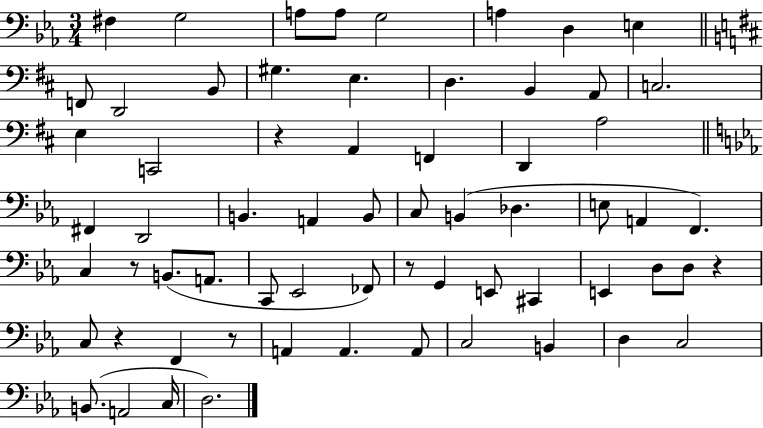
F#3/q G3/h A3/e A3/e G3/h A3/q D3/q E3/q F2/e D2/h B2/e G#3/q. E3/q. D3/q. B2/q A2/e C3/h. E3/q C2/h R/q A2/q F2/q D2/q A3/h F#2/q D2/h B2/q. A2/q B2/e C3/e B2/q Db3/q. E3/e A2/q F2/q. C3/q R/e B2/e. A2/e. C2/e Eb2/h Fb2/e R/e G2/q E2/e C#2/q E2/q D3/e D3/e R/q C3/e R/q F2/q R/e A2/q A2/q. A2/e C3/h B2/q D3/q C3/h B2/e. A2/h C3/s D3/h.